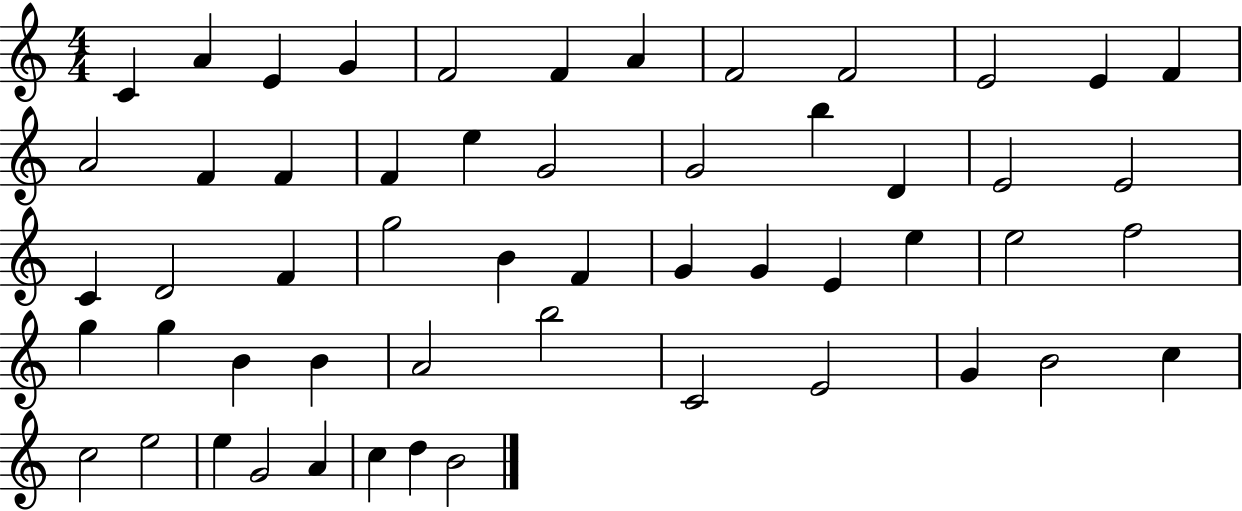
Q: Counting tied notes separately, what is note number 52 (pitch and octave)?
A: C5